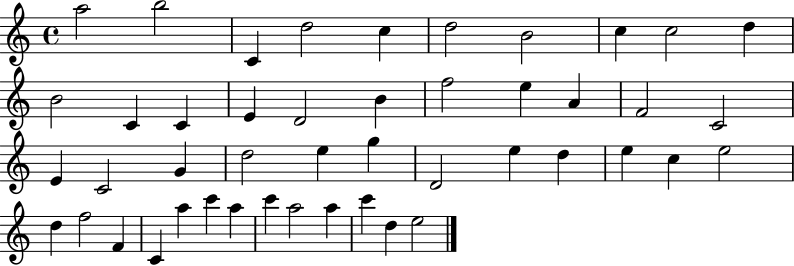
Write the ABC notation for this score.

X:1
T:
M:C
L:1/8
K:C
a4 b4 | C2 d4 c2 | d4 B4 | c2 c4 d2 |
B4 C2 C2 | E2 D4 B2 | f4 e2 A2 | F4 C4 |
E2 C4 G2 | d4 e2 g2 | D4 e2 d2 | e2 c2 e4 |
d2 f4 F2 | C2 a2 c'2 a2 | c'2 a4 a2 | c'2 d2 e4 |]